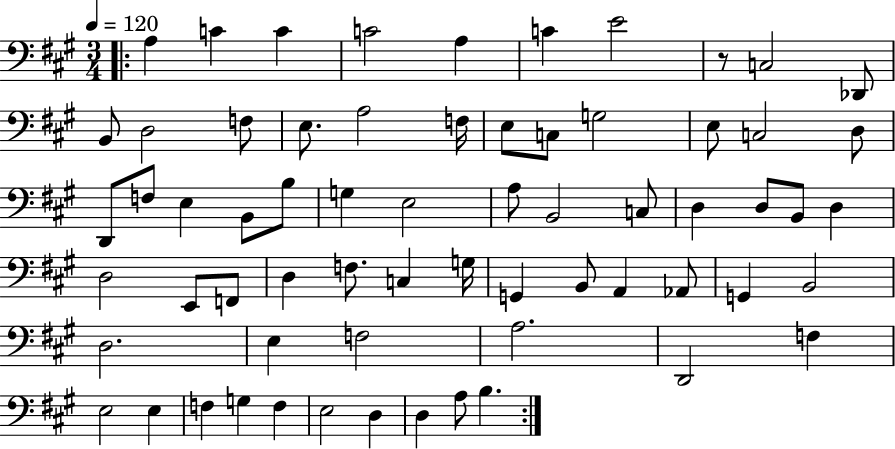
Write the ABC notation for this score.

X:1
T:
M:3/4
L:1/8
Q:1/4=120
K:A clef=bass
|: A,2 =C2 =C2 | =C4 A,2 | =C2 E4 | z =C,4 _D,, |
B,, D,4 =F, | E,3/2 A,4 =F,/2 | E, =C, =G,4 | E, =C,4 D, |
D,, =F, E,2 B,, B, | =G,2 E,4 | A, B,,4 =C, | D,2 D, B,, D,2 |
D,4 E,, =F,, | D,2 =F,3/2 =C,2 =G,/2 | =G,,2 B,, A,,2 _A,, | =G,,2 B,,4 |
D,6 | E,2 =F,4 | A,6 | D,,4 =F,2 |
E,4 E,2 | =F,2 =G,2 =F,2 | E,4 D,2 | D,2 A, B,3 :|